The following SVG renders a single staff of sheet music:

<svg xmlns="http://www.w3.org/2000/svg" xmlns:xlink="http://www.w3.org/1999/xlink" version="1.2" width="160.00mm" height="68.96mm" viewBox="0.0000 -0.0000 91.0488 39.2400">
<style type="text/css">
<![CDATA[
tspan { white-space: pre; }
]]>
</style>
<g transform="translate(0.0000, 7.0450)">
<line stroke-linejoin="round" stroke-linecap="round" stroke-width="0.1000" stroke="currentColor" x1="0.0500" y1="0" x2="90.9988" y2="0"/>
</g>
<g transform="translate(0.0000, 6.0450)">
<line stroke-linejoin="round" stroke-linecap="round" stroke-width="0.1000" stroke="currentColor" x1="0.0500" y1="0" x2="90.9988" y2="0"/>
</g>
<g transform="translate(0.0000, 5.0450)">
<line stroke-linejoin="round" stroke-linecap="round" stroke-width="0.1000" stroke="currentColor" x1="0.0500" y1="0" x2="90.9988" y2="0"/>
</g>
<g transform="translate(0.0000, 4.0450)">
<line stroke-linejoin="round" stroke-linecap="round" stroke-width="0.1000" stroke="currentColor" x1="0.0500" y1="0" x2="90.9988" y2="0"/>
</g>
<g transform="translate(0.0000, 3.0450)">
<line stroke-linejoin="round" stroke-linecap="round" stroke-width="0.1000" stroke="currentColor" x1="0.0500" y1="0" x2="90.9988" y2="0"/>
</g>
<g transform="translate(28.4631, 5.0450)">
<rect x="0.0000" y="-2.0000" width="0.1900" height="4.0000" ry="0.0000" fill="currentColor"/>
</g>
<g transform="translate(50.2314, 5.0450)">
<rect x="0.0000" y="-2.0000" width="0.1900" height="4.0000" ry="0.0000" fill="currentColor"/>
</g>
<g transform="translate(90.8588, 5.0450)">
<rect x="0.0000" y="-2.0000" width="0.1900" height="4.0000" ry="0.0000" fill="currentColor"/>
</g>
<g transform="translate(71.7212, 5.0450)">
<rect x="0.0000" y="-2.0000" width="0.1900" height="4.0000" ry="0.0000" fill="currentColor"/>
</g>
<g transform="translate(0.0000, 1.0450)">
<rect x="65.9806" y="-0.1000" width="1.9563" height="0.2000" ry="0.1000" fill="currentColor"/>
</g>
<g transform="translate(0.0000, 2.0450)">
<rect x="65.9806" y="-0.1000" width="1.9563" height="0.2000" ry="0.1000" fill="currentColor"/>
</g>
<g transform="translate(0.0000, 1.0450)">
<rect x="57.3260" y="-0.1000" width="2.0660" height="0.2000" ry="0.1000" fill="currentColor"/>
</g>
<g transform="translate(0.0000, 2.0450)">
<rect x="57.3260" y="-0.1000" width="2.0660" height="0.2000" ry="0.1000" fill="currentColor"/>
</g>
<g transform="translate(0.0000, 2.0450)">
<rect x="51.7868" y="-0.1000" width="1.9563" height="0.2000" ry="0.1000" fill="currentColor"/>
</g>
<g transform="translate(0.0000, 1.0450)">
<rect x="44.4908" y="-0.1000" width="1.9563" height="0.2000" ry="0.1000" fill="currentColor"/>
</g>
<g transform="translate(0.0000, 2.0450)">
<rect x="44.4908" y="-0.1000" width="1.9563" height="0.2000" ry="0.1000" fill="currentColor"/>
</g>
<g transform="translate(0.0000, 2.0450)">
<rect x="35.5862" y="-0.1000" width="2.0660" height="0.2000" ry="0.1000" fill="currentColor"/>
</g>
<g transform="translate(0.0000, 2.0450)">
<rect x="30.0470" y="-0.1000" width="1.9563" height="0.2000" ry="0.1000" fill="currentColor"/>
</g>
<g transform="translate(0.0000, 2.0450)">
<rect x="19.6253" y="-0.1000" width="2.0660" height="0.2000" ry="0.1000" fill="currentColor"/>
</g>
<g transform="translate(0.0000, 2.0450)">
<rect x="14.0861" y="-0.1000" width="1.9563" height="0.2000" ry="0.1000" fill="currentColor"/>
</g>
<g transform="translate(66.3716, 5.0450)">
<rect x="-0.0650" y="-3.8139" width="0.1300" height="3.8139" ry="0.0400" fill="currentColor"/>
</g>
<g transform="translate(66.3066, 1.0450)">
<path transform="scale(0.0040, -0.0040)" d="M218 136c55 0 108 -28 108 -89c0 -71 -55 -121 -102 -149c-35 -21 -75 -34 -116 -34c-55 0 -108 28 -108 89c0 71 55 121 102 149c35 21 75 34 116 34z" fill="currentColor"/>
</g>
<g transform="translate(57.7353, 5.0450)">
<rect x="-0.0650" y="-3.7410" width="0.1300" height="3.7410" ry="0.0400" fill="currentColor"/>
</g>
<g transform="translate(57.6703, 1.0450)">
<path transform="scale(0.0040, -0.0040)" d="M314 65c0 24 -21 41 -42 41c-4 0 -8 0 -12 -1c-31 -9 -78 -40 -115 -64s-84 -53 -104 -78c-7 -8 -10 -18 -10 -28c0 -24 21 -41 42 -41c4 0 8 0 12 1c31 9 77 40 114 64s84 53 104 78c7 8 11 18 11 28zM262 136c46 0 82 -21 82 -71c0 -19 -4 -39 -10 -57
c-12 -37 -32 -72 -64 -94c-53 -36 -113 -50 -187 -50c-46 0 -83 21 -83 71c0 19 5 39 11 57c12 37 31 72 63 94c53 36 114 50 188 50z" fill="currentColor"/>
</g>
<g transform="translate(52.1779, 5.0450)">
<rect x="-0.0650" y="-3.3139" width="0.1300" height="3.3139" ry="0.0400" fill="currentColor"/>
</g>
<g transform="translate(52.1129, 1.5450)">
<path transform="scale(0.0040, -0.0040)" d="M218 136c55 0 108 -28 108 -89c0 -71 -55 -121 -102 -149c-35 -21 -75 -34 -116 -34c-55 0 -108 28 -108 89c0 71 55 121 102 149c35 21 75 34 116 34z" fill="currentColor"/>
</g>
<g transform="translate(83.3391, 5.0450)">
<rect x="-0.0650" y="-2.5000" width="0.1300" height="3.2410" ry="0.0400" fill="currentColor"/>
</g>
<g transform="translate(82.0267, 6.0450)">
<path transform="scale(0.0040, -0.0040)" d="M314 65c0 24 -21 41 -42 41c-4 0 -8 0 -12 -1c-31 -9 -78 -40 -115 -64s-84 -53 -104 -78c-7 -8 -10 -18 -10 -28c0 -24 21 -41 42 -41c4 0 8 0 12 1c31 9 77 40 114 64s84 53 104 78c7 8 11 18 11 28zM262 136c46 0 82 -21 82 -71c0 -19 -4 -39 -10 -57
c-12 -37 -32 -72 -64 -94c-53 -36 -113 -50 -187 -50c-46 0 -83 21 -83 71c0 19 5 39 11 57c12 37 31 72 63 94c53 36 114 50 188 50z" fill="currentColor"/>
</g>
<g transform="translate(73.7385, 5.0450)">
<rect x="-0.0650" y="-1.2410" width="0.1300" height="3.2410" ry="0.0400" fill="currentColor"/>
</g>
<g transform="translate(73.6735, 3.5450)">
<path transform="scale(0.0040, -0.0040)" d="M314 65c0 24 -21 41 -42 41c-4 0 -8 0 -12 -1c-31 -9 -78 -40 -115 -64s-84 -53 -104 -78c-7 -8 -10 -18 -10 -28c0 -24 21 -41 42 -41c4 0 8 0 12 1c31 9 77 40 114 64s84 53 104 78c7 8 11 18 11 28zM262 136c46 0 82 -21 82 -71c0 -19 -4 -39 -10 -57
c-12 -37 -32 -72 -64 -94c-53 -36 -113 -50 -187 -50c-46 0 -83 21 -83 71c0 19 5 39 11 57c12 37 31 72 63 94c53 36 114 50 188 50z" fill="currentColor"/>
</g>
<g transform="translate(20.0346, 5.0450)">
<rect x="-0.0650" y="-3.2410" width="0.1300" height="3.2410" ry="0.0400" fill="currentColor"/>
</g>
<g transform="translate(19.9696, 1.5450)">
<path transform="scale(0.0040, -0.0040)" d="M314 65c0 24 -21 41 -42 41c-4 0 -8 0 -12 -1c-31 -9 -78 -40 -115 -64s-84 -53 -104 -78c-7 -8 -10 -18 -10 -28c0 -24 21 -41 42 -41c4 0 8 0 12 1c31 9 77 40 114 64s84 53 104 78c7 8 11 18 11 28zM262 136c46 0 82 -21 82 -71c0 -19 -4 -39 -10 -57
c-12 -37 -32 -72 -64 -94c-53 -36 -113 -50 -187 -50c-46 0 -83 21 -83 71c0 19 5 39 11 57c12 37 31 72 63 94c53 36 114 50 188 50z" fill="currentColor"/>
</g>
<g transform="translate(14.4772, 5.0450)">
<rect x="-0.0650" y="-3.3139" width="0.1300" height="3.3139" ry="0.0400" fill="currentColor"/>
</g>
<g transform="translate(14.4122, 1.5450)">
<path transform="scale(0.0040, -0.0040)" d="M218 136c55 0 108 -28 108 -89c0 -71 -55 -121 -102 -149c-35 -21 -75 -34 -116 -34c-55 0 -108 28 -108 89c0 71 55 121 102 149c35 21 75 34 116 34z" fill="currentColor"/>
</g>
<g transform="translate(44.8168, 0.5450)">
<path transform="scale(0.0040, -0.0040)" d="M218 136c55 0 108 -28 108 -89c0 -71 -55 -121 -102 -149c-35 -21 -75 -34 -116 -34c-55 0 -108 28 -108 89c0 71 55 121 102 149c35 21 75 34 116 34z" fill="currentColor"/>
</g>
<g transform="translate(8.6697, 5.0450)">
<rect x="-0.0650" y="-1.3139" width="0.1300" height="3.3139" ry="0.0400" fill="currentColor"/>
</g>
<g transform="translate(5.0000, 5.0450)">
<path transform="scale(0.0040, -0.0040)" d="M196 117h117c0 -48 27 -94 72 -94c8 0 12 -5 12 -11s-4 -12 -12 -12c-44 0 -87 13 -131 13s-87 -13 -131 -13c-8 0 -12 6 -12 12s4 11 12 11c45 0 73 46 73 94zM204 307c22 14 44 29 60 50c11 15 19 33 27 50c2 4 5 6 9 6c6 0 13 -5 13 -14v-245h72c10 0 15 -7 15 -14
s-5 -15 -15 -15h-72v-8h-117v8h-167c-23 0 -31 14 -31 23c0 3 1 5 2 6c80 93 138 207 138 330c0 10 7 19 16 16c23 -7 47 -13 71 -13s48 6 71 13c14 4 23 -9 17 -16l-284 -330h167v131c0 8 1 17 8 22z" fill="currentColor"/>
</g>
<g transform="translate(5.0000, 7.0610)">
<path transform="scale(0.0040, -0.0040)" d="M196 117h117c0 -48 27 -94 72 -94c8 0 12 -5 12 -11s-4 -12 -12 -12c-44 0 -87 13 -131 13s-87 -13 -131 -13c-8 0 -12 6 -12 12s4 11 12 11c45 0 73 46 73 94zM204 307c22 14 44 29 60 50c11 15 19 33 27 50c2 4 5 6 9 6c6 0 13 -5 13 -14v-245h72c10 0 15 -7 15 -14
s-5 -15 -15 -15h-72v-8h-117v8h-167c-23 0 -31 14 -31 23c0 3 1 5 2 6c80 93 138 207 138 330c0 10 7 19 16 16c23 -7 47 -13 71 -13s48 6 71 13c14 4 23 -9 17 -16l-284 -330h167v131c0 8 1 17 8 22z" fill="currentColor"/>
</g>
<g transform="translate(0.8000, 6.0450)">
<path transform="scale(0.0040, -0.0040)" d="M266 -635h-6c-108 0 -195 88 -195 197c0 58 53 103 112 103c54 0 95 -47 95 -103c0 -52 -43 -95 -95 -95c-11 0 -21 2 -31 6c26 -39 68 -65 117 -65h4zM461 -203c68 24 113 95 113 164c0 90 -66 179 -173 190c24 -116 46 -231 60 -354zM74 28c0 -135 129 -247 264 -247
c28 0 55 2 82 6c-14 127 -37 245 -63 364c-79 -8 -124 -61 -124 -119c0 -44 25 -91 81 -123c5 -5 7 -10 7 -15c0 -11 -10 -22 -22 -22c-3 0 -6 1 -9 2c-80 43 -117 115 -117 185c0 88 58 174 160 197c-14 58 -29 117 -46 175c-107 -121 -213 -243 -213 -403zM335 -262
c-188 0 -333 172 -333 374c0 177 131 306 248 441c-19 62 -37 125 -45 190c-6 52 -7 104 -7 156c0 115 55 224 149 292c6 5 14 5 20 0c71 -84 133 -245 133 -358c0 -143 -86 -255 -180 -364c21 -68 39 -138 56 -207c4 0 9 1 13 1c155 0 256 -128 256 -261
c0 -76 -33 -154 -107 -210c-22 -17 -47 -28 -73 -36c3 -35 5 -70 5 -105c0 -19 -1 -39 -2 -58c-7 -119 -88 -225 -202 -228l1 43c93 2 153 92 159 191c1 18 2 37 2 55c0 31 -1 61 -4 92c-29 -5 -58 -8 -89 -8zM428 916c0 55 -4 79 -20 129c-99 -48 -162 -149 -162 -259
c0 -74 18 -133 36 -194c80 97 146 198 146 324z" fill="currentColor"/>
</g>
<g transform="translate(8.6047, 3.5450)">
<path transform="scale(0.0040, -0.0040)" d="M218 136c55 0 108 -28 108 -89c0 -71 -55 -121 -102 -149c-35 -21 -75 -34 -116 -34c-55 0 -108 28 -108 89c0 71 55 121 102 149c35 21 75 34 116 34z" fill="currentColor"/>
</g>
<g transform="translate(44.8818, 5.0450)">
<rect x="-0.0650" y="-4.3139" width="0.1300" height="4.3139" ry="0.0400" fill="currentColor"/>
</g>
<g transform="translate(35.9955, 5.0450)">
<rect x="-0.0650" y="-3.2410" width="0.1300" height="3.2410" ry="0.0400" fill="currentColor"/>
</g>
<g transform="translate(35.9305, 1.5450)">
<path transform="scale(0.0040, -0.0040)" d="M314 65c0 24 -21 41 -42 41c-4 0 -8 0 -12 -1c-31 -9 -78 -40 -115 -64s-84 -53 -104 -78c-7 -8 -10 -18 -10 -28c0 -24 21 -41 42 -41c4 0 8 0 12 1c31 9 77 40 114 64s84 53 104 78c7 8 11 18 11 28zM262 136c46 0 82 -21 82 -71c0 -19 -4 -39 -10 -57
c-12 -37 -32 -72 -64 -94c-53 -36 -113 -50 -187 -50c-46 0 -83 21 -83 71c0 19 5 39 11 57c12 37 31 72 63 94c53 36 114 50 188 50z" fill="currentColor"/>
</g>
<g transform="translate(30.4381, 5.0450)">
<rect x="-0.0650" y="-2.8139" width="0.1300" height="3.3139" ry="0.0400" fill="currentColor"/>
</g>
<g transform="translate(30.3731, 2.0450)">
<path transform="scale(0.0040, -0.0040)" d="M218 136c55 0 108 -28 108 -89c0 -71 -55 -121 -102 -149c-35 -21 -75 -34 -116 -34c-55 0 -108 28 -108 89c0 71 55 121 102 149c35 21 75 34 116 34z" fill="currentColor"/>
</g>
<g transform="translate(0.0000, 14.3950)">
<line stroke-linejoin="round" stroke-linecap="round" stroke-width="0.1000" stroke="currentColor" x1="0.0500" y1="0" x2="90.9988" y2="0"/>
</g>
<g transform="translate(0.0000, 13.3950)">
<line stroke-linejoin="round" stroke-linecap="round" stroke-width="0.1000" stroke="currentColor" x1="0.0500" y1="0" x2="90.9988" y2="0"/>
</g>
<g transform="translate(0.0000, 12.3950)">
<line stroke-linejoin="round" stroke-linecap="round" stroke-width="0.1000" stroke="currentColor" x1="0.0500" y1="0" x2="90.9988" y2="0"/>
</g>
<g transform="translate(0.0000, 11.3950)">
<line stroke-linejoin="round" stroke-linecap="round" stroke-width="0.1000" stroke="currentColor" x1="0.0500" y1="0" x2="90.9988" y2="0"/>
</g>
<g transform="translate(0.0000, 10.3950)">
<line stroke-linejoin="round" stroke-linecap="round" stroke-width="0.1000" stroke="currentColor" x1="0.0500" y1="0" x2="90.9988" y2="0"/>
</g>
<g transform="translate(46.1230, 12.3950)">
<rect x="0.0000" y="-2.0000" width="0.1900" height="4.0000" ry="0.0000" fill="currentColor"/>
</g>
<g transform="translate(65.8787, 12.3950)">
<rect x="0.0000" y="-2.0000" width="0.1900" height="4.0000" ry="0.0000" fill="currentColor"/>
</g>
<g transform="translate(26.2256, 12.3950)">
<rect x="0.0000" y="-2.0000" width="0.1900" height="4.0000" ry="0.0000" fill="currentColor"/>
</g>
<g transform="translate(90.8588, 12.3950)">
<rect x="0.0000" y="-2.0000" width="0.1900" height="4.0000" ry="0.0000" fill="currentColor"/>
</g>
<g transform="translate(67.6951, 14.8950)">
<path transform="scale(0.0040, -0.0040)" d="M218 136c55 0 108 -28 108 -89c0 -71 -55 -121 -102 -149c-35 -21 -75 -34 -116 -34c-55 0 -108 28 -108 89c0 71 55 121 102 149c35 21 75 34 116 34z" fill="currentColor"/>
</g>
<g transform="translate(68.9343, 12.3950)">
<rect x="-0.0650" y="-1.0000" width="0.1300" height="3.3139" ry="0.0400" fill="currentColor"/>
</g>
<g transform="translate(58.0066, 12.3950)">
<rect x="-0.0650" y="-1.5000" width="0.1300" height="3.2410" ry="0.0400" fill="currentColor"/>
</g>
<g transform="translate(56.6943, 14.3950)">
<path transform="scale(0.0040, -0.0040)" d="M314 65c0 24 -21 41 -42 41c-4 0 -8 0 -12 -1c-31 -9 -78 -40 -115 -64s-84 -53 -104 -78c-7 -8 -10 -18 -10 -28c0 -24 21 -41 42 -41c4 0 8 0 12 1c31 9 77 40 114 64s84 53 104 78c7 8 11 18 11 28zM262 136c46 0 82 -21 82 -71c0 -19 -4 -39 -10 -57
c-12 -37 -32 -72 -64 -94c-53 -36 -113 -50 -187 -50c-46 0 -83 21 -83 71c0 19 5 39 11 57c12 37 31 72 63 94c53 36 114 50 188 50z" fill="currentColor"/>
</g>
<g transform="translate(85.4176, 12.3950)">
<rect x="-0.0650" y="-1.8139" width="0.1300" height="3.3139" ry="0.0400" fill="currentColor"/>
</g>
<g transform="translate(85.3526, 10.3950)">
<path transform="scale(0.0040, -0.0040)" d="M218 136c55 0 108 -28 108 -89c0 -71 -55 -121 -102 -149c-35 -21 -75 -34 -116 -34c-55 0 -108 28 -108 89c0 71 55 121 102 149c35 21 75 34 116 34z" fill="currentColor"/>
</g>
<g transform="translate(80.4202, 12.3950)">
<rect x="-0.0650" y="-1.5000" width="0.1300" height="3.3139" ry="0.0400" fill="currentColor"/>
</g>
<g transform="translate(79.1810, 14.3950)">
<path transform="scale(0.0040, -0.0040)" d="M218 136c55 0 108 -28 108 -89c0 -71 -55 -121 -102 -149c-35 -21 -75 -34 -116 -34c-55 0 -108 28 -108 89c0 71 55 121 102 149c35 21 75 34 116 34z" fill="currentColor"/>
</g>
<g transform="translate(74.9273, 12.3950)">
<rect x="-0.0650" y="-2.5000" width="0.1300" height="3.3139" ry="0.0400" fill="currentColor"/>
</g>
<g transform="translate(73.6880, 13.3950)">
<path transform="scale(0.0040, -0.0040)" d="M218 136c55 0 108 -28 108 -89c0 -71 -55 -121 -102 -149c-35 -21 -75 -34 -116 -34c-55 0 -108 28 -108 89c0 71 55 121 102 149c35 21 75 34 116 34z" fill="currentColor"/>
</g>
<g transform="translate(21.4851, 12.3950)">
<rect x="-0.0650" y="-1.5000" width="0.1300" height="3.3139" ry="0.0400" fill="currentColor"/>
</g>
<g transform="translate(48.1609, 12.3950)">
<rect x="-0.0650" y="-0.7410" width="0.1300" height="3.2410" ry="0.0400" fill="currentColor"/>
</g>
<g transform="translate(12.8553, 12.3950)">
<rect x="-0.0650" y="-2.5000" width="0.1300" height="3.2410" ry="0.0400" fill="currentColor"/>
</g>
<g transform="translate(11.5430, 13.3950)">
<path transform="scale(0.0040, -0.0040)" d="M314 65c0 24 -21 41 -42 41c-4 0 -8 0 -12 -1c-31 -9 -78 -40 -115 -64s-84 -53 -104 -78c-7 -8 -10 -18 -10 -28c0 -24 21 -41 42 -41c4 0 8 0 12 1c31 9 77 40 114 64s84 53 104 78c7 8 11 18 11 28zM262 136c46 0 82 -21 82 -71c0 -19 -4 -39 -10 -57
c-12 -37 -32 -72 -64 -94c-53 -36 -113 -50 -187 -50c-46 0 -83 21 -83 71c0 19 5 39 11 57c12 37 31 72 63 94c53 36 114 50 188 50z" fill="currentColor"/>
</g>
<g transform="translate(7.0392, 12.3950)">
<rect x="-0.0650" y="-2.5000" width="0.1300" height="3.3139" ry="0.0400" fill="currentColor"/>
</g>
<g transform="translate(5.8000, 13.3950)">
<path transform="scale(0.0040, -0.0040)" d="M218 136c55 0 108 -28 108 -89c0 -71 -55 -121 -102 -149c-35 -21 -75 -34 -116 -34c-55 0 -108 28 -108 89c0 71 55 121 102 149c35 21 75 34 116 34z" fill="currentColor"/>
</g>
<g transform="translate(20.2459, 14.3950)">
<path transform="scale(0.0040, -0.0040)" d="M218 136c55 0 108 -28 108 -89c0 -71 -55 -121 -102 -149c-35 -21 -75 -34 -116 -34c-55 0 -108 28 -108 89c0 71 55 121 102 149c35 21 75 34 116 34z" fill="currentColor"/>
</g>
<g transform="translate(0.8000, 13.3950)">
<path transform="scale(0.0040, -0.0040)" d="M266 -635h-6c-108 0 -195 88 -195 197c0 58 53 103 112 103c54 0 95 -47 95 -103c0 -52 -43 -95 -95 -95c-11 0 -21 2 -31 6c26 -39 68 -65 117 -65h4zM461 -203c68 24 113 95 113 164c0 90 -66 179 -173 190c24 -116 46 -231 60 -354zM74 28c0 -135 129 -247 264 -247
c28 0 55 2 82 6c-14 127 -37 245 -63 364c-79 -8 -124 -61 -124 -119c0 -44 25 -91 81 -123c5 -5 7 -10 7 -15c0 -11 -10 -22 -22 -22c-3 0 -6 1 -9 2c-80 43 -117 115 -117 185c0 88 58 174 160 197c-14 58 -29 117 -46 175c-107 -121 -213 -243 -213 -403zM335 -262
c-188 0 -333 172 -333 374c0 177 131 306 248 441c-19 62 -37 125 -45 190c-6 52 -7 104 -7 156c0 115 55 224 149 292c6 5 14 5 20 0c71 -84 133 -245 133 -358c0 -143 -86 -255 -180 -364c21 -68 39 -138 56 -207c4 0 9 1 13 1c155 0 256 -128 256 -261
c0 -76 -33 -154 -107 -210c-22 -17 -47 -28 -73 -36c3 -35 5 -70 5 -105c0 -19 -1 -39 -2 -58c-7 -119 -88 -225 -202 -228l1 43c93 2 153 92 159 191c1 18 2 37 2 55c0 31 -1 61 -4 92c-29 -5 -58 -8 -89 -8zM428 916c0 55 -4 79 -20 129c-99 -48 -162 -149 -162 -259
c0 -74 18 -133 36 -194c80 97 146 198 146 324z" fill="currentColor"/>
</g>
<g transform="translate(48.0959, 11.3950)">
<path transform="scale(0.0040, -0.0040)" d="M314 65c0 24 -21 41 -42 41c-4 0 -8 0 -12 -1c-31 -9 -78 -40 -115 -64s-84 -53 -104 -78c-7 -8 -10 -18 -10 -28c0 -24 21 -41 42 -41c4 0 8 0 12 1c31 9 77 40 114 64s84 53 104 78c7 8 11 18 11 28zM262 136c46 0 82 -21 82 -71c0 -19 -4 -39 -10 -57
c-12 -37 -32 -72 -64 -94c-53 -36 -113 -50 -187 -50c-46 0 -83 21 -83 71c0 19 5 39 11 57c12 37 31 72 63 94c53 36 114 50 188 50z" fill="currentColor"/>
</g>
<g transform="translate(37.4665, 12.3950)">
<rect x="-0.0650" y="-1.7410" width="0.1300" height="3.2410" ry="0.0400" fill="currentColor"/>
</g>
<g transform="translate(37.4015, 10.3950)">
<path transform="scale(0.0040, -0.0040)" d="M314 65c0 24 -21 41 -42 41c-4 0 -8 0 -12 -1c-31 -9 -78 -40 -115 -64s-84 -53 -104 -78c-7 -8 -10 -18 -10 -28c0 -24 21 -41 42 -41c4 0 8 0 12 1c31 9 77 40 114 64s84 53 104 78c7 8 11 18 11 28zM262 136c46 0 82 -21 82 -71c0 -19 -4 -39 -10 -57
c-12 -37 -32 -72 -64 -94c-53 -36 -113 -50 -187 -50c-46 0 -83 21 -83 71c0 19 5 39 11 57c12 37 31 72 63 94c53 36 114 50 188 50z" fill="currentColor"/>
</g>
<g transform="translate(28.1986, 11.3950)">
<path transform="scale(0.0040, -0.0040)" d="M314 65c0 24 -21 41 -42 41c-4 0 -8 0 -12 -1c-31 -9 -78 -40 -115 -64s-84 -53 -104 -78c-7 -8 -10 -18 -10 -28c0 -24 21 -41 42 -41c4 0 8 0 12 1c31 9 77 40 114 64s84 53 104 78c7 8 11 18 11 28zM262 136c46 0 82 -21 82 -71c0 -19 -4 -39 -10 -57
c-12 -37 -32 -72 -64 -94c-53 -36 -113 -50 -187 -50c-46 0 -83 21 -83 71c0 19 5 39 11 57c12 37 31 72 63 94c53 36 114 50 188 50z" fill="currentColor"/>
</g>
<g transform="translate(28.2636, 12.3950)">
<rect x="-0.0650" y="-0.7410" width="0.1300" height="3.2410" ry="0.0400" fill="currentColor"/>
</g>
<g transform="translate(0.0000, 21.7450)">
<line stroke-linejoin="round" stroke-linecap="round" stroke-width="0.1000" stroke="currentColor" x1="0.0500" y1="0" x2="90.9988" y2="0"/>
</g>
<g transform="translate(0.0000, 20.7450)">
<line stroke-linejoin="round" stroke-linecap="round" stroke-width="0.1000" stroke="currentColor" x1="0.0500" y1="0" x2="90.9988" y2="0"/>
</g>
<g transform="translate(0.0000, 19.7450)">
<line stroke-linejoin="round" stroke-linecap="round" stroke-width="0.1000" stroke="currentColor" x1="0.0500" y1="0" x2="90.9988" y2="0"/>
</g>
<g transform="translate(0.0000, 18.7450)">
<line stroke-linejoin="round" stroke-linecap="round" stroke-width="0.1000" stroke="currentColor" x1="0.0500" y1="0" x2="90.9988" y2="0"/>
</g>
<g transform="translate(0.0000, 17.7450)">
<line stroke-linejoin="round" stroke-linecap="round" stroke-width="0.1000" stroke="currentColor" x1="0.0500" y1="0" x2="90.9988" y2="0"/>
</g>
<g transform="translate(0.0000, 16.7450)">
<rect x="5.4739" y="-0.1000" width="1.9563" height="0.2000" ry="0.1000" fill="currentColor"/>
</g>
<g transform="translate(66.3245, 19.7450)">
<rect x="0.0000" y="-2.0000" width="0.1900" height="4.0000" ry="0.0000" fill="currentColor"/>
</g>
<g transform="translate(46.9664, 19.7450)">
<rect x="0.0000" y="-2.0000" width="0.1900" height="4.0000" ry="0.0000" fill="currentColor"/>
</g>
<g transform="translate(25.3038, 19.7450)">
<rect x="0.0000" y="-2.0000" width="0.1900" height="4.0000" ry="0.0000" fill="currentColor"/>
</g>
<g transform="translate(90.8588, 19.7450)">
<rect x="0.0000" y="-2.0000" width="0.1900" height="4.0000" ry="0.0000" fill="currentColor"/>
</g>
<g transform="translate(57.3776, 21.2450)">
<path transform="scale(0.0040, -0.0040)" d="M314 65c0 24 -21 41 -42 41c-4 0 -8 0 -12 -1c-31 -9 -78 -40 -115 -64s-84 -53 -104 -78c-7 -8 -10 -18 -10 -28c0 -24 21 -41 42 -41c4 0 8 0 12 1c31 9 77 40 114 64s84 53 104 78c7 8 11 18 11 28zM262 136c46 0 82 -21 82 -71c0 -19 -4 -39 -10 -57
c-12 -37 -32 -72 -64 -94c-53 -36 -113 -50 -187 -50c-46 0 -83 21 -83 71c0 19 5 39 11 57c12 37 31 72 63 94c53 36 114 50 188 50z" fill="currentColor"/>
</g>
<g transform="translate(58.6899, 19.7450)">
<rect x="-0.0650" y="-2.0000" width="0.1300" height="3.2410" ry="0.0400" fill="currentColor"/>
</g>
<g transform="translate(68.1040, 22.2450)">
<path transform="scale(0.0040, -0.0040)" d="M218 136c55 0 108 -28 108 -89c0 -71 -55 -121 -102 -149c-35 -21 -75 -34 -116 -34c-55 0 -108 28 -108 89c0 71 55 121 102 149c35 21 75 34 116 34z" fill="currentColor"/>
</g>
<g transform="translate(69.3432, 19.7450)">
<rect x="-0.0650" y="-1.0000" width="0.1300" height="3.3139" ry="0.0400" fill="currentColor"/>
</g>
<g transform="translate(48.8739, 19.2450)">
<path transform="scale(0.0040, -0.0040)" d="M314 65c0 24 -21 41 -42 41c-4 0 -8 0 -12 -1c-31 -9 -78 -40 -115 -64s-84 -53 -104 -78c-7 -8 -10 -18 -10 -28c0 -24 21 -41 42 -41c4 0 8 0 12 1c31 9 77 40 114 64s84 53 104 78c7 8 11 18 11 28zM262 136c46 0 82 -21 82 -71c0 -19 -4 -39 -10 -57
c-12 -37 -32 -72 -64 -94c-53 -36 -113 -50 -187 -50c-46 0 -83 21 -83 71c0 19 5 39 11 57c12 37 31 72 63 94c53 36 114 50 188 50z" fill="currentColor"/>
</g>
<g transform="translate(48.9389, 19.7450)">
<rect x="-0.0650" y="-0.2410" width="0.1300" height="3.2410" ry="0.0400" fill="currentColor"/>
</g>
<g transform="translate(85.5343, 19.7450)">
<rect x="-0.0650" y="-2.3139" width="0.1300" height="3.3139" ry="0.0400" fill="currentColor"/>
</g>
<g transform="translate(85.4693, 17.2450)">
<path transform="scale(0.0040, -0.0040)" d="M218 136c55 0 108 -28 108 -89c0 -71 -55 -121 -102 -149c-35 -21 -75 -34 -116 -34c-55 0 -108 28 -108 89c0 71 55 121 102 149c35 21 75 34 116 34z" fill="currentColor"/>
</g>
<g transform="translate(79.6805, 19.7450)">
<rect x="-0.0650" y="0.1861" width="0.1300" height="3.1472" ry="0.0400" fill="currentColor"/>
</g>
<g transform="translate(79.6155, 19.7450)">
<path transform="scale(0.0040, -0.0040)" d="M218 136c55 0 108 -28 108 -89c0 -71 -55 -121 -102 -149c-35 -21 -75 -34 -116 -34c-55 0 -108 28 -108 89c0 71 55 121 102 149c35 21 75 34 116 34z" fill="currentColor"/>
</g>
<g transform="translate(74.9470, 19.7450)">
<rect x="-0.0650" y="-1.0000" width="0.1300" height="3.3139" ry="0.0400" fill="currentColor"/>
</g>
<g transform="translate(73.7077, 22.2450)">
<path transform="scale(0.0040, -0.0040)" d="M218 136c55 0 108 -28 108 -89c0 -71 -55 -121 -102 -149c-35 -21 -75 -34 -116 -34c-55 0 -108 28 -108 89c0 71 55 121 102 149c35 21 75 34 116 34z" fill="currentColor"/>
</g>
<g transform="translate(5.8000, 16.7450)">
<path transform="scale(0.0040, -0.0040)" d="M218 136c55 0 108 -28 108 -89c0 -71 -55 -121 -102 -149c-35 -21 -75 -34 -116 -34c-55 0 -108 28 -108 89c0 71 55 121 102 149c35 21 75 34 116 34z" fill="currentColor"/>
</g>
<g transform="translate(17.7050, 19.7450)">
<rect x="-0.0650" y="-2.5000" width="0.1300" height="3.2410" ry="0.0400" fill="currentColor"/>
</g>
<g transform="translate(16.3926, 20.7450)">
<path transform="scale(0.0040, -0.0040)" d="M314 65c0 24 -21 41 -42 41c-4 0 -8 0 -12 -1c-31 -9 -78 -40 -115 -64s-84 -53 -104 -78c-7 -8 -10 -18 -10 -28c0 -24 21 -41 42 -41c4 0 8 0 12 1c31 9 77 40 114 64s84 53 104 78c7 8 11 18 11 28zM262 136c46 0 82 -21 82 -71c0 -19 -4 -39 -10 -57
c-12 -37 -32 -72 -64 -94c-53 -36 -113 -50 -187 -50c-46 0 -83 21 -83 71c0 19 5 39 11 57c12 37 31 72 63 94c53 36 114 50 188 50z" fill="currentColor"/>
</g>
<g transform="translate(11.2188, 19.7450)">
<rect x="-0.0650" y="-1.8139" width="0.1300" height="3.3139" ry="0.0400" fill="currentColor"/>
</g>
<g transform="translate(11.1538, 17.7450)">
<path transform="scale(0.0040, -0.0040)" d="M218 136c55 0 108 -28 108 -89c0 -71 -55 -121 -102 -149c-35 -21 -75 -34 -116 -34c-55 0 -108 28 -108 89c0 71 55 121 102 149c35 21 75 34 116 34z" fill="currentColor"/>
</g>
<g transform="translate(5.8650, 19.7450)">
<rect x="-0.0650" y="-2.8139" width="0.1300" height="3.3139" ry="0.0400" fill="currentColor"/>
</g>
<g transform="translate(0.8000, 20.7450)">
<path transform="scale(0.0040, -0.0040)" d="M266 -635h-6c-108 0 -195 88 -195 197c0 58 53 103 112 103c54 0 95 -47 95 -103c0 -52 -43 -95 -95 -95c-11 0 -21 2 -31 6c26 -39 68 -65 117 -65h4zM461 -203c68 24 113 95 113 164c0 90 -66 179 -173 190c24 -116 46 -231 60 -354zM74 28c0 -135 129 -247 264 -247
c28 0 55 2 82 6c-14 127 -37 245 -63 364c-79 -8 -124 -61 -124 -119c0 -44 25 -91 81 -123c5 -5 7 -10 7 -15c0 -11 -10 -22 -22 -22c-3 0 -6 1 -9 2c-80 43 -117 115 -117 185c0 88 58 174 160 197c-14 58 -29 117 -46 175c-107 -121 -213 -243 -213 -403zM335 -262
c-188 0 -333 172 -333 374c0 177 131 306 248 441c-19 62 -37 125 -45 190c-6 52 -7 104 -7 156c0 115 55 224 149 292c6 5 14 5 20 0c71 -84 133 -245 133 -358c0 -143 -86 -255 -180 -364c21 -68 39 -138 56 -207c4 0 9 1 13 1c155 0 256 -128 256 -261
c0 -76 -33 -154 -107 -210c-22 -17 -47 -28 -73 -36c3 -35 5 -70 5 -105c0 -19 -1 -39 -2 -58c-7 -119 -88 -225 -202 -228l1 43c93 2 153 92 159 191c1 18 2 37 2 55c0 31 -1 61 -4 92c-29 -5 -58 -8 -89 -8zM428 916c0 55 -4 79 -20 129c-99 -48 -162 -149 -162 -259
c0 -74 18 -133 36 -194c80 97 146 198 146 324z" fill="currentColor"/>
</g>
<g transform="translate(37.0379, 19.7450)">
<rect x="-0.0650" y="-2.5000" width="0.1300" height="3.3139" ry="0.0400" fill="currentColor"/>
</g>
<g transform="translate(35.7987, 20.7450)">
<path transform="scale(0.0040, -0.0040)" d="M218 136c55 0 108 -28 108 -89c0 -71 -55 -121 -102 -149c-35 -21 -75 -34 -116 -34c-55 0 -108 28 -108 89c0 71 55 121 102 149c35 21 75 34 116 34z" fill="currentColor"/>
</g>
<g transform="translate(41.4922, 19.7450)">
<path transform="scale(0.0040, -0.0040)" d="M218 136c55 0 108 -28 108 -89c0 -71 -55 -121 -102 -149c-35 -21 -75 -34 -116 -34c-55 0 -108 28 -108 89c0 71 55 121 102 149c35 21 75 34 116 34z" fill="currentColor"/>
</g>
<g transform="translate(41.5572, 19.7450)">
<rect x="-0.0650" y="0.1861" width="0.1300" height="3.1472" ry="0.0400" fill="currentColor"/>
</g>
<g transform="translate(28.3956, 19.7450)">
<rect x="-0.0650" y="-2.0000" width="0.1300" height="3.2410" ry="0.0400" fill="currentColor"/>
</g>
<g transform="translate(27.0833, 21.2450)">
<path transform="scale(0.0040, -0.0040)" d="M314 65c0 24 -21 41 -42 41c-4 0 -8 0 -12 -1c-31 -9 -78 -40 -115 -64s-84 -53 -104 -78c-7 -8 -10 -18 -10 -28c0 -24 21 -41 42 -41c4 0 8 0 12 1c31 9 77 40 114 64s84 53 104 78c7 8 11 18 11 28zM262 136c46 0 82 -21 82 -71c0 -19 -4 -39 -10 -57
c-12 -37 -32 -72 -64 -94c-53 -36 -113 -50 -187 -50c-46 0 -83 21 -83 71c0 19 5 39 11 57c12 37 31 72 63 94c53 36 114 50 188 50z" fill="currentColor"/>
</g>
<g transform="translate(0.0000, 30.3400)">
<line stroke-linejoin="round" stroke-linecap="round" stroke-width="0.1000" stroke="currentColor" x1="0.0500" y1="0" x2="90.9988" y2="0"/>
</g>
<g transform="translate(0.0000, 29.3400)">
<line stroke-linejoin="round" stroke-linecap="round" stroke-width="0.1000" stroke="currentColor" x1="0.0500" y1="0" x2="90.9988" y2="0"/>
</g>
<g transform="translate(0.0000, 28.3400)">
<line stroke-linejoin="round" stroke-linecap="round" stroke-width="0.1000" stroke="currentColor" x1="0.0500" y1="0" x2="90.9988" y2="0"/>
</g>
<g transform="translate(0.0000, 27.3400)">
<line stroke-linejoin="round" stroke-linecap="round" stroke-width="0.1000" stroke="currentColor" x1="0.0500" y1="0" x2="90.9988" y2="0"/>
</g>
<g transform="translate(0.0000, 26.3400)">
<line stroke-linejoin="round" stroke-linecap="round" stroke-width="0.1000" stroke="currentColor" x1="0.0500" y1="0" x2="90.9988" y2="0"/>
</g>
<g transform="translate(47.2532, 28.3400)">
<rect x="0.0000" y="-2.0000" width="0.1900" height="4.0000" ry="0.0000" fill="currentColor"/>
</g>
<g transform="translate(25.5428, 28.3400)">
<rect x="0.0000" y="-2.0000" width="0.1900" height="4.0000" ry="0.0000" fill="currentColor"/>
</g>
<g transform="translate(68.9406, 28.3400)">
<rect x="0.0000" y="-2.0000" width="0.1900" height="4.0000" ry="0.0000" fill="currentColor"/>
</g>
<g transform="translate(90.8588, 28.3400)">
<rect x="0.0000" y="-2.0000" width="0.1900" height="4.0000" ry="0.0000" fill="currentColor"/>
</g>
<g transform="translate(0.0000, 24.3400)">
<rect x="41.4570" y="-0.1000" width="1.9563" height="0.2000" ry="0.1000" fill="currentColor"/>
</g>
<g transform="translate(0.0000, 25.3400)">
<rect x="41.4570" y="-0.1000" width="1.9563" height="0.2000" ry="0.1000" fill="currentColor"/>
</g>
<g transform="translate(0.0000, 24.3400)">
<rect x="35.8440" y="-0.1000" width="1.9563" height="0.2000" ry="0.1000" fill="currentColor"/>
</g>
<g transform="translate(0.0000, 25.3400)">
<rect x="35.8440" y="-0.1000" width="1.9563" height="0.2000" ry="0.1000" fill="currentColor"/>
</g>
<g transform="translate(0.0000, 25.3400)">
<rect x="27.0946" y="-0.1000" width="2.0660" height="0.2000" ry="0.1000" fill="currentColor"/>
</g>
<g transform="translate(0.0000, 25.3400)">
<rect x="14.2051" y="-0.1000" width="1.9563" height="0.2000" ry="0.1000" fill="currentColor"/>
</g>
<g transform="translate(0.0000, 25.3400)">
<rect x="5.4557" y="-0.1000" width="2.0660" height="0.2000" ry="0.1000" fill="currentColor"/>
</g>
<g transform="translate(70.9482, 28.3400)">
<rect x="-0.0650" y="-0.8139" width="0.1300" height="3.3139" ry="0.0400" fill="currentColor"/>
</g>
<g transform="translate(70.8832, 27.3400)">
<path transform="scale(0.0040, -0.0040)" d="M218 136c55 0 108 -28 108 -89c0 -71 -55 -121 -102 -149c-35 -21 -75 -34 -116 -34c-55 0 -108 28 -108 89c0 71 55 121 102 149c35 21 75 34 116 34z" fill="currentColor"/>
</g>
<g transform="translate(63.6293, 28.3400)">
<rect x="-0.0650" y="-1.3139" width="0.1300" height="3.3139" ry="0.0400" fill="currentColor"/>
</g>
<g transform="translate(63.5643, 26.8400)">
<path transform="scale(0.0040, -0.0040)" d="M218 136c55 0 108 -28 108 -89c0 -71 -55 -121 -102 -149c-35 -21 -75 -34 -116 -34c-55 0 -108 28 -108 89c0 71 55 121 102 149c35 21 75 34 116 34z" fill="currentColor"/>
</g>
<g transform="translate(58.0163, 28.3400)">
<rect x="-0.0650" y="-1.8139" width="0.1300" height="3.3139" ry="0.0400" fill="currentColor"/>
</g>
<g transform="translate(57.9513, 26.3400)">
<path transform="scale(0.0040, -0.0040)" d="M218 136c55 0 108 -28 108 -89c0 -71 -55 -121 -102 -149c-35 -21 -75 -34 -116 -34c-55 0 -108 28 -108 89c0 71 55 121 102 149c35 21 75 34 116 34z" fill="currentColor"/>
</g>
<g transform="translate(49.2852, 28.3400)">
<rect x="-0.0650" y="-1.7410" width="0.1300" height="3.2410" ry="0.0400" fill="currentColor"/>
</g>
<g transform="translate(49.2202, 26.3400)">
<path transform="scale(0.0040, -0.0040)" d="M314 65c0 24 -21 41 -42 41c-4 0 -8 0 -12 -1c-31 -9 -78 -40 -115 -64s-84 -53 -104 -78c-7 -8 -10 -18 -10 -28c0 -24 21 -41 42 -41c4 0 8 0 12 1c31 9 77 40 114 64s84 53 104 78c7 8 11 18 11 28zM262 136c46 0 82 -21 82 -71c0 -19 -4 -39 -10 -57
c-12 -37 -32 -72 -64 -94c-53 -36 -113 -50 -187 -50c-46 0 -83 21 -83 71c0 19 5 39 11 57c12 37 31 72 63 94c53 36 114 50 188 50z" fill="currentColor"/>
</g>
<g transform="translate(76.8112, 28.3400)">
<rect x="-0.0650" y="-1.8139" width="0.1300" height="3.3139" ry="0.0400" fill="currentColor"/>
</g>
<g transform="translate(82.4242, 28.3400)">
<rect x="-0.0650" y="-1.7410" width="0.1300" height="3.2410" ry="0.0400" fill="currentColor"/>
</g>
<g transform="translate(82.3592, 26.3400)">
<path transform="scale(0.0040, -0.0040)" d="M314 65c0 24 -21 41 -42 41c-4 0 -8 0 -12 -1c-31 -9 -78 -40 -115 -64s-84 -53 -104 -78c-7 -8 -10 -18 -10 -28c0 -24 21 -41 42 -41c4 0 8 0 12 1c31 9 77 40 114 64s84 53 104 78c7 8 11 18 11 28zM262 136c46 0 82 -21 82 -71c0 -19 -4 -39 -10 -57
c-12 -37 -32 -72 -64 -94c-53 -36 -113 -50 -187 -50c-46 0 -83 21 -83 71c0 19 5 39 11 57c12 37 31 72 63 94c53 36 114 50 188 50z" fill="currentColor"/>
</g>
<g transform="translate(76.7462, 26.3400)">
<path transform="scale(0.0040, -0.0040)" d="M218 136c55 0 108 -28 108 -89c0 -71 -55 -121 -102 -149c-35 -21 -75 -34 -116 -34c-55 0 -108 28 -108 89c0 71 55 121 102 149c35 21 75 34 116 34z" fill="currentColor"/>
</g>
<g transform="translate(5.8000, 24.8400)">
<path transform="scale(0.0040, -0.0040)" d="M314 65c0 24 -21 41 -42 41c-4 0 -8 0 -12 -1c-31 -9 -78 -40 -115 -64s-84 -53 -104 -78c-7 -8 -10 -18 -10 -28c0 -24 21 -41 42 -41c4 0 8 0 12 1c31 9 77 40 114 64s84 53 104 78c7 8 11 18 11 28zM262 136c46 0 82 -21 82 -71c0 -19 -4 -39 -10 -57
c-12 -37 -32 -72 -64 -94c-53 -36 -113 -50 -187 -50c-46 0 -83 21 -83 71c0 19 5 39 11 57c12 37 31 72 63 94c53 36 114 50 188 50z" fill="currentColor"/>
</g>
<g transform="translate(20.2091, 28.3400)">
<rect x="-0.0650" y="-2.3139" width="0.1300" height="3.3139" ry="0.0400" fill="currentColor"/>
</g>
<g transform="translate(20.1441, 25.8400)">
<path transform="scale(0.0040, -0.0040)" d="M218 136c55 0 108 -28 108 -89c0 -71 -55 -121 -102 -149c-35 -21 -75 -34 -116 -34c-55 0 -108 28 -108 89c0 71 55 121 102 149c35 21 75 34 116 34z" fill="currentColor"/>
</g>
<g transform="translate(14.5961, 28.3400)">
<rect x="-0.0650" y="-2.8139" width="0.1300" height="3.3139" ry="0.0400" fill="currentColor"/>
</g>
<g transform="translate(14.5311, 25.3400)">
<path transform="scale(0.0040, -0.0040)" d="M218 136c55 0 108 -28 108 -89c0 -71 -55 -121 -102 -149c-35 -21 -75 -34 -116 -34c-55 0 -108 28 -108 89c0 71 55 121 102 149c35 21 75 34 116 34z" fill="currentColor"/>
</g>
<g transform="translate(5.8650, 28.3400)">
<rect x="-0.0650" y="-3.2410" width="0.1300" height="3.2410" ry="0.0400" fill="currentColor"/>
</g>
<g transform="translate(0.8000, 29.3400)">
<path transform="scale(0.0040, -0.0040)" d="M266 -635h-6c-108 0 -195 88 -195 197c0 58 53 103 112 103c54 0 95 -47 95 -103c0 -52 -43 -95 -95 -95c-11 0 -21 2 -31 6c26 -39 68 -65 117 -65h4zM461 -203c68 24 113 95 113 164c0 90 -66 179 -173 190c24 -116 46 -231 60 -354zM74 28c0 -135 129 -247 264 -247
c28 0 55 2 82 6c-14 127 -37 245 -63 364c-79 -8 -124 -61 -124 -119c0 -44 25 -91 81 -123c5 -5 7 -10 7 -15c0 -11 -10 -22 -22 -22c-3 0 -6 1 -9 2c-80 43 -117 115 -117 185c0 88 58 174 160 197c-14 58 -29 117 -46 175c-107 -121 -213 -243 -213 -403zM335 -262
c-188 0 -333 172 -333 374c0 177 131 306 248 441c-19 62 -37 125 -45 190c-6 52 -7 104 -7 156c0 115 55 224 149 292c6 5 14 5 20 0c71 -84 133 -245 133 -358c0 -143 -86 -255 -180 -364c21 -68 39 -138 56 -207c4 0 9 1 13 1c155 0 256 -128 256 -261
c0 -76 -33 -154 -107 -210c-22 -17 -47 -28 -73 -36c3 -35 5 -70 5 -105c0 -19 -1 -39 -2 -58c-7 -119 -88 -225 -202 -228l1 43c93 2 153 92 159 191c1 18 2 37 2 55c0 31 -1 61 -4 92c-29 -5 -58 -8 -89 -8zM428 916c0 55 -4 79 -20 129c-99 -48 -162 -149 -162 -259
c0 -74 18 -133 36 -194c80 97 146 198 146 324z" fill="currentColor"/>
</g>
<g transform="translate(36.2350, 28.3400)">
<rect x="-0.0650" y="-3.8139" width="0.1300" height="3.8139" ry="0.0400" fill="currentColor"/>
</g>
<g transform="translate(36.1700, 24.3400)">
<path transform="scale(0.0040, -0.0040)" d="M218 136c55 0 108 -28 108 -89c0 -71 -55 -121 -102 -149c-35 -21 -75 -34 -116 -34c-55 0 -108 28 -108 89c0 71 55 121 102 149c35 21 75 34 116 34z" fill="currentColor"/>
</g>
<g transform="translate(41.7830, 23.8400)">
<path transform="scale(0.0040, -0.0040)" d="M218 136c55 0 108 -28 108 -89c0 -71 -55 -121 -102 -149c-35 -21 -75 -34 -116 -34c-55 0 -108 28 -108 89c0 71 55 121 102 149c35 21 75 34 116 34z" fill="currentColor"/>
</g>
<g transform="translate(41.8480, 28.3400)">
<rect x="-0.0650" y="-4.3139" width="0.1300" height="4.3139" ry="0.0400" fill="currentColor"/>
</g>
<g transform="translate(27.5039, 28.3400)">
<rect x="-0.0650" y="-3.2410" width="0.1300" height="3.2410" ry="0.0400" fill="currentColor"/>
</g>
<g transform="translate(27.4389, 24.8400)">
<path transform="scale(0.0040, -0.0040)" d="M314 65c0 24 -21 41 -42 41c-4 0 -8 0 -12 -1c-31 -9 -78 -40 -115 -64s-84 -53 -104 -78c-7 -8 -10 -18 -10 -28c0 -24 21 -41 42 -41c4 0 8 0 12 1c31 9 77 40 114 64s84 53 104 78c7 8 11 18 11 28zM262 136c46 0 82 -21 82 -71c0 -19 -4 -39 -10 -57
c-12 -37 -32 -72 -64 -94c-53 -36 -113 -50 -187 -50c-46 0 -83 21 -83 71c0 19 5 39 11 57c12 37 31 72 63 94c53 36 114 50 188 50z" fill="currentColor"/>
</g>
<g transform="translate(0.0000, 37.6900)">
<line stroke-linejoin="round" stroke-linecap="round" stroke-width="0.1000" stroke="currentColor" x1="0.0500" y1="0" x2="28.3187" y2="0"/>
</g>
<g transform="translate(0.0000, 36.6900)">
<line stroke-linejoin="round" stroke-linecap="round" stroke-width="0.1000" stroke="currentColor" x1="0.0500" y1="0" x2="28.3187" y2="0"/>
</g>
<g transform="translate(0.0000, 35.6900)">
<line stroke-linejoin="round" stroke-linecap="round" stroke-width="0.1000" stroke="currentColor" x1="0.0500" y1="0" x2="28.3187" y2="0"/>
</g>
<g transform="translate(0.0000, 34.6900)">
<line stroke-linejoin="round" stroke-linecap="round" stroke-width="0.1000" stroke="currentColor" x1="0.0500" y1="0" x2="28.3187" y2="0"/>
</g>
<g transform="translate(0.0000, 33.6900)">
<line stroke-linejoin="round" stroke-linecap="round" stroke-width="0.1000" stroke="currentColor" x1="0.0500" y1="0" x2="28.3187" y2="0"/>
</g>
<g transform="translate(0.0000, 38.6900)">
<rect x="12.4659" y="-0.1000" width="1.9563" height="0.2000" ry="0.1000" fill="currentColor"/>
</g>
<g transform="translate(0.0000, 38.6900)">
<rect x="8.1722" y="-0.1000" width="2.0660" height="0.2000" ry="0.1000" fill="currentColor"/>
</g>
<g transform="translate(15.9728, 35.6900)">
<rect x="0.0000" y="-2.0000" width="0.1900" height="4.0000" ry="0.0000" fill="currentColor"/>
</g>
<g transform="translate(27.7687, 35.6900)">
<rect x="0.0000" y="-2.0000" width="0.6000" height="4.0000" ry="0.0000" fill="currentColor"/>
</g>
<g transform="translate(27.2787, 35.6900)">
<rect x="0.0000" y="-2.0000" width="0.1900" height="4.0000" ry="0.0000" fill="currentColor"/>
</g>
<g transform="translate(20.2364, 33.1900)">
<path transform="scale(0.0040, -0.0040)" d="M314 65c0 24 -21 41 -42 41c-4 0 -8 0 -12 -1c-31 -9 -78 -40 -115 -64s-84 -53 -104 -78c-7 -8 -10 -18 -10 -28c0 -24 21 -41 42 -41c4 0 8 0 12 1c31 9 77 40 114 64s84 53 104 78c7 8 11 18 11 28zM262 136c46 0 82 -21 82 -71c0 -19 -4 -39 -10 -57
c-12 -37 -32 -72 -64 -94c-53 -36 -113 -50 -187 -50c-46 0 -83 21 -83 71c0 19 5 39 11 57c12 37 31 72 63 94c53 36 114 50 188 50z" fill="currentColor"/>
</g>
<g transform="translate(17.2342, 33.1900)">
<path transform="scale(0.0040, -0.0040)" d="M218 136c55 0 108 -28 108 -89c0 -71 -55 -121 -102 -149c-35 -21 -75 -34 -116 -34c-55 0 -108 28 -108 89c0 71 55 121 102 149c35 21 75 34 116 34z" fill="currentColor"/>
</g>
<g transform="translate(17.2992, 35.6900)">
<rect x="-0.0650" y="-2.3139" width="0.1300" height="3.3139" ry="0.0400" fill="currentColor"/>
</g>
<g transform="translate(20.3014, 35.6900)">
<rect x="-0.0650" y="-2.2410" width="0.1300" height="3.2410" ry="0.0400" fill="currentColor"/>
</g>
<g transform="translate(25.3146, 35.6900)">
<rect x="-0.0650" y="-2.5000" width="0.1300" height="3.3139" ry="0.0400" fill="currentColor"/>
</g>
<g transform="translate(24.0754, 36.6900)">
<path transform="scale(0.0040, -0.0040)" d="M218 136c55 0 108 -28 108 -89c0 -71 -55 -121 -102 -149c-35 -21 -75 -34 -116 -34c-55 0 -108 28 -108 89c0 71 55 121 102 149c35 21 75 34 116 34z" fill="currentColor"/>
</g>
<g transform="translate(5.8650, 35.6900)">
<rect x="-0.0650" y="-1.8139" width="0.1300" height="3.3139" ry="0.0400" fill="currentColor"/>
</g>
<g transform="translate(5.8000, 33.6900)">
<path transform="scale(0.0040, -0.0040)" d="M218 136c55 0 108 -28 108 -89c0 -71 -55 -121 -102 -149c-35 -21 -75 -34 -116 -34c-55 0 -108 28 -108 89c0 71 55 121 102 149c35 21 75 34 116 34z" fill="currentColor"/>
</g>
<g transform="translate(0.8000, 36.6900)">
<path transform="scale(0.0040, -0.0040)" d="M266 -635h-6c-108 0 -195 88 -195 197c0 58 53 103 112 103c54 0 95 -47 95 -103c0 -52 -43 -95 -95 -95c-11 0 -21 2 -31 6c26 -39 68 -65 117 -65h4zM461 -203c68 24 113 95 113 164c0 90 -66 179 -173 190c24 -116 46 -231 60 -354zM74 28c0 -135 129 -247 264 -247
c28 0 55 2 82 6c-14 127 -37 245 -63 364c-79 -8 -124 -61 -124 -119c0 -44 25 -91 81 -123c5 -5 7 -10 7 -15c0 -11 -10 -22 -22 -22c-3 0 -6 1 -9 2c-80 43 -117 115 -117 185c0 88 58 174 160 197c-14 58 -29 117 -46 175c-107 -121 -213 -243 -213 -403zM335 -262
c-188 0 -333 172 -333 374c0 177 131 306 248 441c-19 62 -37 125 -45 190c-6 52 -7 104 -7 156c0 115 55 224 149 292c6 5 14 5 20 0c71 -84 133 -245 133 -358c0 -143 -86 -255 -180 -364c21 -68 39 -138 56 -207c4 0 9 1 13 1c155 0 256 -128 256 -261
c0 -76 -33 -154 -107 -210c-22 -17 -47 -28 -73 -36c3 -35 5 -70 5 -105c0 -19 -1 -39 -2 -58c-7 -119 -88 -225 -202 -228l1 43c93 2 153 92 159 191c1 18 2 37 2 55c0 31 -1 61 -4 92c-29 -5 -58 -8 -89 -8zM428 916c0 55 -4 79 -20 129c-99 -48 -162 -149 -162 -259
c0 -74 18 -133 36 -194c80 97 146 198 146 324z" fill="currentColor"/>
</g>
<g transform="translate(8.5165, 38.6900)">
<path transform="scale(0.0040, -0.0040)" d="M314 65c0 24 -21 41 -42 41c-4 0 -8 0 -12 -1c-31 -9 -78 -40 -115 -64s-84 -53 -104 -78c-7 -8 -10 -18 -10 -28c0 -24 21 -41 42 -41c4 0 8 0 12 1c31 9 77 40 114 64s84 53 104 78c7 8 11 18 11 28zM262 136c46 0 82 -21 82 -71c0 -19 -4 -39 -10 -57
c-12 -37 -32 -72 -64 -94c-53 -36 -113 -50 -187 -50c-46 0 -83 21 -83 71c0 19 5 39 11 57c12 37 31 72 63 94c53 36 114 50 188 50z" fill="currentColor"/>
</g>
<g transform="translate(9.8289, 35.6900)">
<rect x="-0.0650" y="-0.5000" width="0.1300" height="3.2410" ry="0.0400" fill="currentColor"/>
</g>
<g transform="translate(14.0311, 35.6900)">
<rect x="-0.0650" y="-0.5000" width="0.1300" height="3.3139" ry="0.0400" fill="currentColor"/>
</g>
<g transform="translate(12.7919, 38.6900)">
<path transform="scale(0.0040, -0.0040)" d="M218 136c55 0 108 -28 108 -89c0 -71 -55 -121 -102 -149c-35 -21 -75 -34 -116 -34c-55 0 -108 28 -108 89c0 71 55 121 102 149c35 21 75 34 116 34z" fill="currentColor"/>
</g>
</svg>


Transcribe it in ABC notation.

X:1
T:
M:4/4
L:1/8
K:C
e2 b2 b4 | a2 b4 d'2 | b2 c'4 c'2 | e4 G4 |
G2 G4 E2 | d4 f4 | d4 E4 | D2 G2 E2 f2 |
a2 f2 G4 | F4 G2 B2 | c4 F4 | D2 D2 B2 g2 |
b4 a2 g2 | b4 c'2 d'2 | f4 f2 e2 | d2 f2 f4 |
f2 C4 C2 | g2 g4 G2 |]